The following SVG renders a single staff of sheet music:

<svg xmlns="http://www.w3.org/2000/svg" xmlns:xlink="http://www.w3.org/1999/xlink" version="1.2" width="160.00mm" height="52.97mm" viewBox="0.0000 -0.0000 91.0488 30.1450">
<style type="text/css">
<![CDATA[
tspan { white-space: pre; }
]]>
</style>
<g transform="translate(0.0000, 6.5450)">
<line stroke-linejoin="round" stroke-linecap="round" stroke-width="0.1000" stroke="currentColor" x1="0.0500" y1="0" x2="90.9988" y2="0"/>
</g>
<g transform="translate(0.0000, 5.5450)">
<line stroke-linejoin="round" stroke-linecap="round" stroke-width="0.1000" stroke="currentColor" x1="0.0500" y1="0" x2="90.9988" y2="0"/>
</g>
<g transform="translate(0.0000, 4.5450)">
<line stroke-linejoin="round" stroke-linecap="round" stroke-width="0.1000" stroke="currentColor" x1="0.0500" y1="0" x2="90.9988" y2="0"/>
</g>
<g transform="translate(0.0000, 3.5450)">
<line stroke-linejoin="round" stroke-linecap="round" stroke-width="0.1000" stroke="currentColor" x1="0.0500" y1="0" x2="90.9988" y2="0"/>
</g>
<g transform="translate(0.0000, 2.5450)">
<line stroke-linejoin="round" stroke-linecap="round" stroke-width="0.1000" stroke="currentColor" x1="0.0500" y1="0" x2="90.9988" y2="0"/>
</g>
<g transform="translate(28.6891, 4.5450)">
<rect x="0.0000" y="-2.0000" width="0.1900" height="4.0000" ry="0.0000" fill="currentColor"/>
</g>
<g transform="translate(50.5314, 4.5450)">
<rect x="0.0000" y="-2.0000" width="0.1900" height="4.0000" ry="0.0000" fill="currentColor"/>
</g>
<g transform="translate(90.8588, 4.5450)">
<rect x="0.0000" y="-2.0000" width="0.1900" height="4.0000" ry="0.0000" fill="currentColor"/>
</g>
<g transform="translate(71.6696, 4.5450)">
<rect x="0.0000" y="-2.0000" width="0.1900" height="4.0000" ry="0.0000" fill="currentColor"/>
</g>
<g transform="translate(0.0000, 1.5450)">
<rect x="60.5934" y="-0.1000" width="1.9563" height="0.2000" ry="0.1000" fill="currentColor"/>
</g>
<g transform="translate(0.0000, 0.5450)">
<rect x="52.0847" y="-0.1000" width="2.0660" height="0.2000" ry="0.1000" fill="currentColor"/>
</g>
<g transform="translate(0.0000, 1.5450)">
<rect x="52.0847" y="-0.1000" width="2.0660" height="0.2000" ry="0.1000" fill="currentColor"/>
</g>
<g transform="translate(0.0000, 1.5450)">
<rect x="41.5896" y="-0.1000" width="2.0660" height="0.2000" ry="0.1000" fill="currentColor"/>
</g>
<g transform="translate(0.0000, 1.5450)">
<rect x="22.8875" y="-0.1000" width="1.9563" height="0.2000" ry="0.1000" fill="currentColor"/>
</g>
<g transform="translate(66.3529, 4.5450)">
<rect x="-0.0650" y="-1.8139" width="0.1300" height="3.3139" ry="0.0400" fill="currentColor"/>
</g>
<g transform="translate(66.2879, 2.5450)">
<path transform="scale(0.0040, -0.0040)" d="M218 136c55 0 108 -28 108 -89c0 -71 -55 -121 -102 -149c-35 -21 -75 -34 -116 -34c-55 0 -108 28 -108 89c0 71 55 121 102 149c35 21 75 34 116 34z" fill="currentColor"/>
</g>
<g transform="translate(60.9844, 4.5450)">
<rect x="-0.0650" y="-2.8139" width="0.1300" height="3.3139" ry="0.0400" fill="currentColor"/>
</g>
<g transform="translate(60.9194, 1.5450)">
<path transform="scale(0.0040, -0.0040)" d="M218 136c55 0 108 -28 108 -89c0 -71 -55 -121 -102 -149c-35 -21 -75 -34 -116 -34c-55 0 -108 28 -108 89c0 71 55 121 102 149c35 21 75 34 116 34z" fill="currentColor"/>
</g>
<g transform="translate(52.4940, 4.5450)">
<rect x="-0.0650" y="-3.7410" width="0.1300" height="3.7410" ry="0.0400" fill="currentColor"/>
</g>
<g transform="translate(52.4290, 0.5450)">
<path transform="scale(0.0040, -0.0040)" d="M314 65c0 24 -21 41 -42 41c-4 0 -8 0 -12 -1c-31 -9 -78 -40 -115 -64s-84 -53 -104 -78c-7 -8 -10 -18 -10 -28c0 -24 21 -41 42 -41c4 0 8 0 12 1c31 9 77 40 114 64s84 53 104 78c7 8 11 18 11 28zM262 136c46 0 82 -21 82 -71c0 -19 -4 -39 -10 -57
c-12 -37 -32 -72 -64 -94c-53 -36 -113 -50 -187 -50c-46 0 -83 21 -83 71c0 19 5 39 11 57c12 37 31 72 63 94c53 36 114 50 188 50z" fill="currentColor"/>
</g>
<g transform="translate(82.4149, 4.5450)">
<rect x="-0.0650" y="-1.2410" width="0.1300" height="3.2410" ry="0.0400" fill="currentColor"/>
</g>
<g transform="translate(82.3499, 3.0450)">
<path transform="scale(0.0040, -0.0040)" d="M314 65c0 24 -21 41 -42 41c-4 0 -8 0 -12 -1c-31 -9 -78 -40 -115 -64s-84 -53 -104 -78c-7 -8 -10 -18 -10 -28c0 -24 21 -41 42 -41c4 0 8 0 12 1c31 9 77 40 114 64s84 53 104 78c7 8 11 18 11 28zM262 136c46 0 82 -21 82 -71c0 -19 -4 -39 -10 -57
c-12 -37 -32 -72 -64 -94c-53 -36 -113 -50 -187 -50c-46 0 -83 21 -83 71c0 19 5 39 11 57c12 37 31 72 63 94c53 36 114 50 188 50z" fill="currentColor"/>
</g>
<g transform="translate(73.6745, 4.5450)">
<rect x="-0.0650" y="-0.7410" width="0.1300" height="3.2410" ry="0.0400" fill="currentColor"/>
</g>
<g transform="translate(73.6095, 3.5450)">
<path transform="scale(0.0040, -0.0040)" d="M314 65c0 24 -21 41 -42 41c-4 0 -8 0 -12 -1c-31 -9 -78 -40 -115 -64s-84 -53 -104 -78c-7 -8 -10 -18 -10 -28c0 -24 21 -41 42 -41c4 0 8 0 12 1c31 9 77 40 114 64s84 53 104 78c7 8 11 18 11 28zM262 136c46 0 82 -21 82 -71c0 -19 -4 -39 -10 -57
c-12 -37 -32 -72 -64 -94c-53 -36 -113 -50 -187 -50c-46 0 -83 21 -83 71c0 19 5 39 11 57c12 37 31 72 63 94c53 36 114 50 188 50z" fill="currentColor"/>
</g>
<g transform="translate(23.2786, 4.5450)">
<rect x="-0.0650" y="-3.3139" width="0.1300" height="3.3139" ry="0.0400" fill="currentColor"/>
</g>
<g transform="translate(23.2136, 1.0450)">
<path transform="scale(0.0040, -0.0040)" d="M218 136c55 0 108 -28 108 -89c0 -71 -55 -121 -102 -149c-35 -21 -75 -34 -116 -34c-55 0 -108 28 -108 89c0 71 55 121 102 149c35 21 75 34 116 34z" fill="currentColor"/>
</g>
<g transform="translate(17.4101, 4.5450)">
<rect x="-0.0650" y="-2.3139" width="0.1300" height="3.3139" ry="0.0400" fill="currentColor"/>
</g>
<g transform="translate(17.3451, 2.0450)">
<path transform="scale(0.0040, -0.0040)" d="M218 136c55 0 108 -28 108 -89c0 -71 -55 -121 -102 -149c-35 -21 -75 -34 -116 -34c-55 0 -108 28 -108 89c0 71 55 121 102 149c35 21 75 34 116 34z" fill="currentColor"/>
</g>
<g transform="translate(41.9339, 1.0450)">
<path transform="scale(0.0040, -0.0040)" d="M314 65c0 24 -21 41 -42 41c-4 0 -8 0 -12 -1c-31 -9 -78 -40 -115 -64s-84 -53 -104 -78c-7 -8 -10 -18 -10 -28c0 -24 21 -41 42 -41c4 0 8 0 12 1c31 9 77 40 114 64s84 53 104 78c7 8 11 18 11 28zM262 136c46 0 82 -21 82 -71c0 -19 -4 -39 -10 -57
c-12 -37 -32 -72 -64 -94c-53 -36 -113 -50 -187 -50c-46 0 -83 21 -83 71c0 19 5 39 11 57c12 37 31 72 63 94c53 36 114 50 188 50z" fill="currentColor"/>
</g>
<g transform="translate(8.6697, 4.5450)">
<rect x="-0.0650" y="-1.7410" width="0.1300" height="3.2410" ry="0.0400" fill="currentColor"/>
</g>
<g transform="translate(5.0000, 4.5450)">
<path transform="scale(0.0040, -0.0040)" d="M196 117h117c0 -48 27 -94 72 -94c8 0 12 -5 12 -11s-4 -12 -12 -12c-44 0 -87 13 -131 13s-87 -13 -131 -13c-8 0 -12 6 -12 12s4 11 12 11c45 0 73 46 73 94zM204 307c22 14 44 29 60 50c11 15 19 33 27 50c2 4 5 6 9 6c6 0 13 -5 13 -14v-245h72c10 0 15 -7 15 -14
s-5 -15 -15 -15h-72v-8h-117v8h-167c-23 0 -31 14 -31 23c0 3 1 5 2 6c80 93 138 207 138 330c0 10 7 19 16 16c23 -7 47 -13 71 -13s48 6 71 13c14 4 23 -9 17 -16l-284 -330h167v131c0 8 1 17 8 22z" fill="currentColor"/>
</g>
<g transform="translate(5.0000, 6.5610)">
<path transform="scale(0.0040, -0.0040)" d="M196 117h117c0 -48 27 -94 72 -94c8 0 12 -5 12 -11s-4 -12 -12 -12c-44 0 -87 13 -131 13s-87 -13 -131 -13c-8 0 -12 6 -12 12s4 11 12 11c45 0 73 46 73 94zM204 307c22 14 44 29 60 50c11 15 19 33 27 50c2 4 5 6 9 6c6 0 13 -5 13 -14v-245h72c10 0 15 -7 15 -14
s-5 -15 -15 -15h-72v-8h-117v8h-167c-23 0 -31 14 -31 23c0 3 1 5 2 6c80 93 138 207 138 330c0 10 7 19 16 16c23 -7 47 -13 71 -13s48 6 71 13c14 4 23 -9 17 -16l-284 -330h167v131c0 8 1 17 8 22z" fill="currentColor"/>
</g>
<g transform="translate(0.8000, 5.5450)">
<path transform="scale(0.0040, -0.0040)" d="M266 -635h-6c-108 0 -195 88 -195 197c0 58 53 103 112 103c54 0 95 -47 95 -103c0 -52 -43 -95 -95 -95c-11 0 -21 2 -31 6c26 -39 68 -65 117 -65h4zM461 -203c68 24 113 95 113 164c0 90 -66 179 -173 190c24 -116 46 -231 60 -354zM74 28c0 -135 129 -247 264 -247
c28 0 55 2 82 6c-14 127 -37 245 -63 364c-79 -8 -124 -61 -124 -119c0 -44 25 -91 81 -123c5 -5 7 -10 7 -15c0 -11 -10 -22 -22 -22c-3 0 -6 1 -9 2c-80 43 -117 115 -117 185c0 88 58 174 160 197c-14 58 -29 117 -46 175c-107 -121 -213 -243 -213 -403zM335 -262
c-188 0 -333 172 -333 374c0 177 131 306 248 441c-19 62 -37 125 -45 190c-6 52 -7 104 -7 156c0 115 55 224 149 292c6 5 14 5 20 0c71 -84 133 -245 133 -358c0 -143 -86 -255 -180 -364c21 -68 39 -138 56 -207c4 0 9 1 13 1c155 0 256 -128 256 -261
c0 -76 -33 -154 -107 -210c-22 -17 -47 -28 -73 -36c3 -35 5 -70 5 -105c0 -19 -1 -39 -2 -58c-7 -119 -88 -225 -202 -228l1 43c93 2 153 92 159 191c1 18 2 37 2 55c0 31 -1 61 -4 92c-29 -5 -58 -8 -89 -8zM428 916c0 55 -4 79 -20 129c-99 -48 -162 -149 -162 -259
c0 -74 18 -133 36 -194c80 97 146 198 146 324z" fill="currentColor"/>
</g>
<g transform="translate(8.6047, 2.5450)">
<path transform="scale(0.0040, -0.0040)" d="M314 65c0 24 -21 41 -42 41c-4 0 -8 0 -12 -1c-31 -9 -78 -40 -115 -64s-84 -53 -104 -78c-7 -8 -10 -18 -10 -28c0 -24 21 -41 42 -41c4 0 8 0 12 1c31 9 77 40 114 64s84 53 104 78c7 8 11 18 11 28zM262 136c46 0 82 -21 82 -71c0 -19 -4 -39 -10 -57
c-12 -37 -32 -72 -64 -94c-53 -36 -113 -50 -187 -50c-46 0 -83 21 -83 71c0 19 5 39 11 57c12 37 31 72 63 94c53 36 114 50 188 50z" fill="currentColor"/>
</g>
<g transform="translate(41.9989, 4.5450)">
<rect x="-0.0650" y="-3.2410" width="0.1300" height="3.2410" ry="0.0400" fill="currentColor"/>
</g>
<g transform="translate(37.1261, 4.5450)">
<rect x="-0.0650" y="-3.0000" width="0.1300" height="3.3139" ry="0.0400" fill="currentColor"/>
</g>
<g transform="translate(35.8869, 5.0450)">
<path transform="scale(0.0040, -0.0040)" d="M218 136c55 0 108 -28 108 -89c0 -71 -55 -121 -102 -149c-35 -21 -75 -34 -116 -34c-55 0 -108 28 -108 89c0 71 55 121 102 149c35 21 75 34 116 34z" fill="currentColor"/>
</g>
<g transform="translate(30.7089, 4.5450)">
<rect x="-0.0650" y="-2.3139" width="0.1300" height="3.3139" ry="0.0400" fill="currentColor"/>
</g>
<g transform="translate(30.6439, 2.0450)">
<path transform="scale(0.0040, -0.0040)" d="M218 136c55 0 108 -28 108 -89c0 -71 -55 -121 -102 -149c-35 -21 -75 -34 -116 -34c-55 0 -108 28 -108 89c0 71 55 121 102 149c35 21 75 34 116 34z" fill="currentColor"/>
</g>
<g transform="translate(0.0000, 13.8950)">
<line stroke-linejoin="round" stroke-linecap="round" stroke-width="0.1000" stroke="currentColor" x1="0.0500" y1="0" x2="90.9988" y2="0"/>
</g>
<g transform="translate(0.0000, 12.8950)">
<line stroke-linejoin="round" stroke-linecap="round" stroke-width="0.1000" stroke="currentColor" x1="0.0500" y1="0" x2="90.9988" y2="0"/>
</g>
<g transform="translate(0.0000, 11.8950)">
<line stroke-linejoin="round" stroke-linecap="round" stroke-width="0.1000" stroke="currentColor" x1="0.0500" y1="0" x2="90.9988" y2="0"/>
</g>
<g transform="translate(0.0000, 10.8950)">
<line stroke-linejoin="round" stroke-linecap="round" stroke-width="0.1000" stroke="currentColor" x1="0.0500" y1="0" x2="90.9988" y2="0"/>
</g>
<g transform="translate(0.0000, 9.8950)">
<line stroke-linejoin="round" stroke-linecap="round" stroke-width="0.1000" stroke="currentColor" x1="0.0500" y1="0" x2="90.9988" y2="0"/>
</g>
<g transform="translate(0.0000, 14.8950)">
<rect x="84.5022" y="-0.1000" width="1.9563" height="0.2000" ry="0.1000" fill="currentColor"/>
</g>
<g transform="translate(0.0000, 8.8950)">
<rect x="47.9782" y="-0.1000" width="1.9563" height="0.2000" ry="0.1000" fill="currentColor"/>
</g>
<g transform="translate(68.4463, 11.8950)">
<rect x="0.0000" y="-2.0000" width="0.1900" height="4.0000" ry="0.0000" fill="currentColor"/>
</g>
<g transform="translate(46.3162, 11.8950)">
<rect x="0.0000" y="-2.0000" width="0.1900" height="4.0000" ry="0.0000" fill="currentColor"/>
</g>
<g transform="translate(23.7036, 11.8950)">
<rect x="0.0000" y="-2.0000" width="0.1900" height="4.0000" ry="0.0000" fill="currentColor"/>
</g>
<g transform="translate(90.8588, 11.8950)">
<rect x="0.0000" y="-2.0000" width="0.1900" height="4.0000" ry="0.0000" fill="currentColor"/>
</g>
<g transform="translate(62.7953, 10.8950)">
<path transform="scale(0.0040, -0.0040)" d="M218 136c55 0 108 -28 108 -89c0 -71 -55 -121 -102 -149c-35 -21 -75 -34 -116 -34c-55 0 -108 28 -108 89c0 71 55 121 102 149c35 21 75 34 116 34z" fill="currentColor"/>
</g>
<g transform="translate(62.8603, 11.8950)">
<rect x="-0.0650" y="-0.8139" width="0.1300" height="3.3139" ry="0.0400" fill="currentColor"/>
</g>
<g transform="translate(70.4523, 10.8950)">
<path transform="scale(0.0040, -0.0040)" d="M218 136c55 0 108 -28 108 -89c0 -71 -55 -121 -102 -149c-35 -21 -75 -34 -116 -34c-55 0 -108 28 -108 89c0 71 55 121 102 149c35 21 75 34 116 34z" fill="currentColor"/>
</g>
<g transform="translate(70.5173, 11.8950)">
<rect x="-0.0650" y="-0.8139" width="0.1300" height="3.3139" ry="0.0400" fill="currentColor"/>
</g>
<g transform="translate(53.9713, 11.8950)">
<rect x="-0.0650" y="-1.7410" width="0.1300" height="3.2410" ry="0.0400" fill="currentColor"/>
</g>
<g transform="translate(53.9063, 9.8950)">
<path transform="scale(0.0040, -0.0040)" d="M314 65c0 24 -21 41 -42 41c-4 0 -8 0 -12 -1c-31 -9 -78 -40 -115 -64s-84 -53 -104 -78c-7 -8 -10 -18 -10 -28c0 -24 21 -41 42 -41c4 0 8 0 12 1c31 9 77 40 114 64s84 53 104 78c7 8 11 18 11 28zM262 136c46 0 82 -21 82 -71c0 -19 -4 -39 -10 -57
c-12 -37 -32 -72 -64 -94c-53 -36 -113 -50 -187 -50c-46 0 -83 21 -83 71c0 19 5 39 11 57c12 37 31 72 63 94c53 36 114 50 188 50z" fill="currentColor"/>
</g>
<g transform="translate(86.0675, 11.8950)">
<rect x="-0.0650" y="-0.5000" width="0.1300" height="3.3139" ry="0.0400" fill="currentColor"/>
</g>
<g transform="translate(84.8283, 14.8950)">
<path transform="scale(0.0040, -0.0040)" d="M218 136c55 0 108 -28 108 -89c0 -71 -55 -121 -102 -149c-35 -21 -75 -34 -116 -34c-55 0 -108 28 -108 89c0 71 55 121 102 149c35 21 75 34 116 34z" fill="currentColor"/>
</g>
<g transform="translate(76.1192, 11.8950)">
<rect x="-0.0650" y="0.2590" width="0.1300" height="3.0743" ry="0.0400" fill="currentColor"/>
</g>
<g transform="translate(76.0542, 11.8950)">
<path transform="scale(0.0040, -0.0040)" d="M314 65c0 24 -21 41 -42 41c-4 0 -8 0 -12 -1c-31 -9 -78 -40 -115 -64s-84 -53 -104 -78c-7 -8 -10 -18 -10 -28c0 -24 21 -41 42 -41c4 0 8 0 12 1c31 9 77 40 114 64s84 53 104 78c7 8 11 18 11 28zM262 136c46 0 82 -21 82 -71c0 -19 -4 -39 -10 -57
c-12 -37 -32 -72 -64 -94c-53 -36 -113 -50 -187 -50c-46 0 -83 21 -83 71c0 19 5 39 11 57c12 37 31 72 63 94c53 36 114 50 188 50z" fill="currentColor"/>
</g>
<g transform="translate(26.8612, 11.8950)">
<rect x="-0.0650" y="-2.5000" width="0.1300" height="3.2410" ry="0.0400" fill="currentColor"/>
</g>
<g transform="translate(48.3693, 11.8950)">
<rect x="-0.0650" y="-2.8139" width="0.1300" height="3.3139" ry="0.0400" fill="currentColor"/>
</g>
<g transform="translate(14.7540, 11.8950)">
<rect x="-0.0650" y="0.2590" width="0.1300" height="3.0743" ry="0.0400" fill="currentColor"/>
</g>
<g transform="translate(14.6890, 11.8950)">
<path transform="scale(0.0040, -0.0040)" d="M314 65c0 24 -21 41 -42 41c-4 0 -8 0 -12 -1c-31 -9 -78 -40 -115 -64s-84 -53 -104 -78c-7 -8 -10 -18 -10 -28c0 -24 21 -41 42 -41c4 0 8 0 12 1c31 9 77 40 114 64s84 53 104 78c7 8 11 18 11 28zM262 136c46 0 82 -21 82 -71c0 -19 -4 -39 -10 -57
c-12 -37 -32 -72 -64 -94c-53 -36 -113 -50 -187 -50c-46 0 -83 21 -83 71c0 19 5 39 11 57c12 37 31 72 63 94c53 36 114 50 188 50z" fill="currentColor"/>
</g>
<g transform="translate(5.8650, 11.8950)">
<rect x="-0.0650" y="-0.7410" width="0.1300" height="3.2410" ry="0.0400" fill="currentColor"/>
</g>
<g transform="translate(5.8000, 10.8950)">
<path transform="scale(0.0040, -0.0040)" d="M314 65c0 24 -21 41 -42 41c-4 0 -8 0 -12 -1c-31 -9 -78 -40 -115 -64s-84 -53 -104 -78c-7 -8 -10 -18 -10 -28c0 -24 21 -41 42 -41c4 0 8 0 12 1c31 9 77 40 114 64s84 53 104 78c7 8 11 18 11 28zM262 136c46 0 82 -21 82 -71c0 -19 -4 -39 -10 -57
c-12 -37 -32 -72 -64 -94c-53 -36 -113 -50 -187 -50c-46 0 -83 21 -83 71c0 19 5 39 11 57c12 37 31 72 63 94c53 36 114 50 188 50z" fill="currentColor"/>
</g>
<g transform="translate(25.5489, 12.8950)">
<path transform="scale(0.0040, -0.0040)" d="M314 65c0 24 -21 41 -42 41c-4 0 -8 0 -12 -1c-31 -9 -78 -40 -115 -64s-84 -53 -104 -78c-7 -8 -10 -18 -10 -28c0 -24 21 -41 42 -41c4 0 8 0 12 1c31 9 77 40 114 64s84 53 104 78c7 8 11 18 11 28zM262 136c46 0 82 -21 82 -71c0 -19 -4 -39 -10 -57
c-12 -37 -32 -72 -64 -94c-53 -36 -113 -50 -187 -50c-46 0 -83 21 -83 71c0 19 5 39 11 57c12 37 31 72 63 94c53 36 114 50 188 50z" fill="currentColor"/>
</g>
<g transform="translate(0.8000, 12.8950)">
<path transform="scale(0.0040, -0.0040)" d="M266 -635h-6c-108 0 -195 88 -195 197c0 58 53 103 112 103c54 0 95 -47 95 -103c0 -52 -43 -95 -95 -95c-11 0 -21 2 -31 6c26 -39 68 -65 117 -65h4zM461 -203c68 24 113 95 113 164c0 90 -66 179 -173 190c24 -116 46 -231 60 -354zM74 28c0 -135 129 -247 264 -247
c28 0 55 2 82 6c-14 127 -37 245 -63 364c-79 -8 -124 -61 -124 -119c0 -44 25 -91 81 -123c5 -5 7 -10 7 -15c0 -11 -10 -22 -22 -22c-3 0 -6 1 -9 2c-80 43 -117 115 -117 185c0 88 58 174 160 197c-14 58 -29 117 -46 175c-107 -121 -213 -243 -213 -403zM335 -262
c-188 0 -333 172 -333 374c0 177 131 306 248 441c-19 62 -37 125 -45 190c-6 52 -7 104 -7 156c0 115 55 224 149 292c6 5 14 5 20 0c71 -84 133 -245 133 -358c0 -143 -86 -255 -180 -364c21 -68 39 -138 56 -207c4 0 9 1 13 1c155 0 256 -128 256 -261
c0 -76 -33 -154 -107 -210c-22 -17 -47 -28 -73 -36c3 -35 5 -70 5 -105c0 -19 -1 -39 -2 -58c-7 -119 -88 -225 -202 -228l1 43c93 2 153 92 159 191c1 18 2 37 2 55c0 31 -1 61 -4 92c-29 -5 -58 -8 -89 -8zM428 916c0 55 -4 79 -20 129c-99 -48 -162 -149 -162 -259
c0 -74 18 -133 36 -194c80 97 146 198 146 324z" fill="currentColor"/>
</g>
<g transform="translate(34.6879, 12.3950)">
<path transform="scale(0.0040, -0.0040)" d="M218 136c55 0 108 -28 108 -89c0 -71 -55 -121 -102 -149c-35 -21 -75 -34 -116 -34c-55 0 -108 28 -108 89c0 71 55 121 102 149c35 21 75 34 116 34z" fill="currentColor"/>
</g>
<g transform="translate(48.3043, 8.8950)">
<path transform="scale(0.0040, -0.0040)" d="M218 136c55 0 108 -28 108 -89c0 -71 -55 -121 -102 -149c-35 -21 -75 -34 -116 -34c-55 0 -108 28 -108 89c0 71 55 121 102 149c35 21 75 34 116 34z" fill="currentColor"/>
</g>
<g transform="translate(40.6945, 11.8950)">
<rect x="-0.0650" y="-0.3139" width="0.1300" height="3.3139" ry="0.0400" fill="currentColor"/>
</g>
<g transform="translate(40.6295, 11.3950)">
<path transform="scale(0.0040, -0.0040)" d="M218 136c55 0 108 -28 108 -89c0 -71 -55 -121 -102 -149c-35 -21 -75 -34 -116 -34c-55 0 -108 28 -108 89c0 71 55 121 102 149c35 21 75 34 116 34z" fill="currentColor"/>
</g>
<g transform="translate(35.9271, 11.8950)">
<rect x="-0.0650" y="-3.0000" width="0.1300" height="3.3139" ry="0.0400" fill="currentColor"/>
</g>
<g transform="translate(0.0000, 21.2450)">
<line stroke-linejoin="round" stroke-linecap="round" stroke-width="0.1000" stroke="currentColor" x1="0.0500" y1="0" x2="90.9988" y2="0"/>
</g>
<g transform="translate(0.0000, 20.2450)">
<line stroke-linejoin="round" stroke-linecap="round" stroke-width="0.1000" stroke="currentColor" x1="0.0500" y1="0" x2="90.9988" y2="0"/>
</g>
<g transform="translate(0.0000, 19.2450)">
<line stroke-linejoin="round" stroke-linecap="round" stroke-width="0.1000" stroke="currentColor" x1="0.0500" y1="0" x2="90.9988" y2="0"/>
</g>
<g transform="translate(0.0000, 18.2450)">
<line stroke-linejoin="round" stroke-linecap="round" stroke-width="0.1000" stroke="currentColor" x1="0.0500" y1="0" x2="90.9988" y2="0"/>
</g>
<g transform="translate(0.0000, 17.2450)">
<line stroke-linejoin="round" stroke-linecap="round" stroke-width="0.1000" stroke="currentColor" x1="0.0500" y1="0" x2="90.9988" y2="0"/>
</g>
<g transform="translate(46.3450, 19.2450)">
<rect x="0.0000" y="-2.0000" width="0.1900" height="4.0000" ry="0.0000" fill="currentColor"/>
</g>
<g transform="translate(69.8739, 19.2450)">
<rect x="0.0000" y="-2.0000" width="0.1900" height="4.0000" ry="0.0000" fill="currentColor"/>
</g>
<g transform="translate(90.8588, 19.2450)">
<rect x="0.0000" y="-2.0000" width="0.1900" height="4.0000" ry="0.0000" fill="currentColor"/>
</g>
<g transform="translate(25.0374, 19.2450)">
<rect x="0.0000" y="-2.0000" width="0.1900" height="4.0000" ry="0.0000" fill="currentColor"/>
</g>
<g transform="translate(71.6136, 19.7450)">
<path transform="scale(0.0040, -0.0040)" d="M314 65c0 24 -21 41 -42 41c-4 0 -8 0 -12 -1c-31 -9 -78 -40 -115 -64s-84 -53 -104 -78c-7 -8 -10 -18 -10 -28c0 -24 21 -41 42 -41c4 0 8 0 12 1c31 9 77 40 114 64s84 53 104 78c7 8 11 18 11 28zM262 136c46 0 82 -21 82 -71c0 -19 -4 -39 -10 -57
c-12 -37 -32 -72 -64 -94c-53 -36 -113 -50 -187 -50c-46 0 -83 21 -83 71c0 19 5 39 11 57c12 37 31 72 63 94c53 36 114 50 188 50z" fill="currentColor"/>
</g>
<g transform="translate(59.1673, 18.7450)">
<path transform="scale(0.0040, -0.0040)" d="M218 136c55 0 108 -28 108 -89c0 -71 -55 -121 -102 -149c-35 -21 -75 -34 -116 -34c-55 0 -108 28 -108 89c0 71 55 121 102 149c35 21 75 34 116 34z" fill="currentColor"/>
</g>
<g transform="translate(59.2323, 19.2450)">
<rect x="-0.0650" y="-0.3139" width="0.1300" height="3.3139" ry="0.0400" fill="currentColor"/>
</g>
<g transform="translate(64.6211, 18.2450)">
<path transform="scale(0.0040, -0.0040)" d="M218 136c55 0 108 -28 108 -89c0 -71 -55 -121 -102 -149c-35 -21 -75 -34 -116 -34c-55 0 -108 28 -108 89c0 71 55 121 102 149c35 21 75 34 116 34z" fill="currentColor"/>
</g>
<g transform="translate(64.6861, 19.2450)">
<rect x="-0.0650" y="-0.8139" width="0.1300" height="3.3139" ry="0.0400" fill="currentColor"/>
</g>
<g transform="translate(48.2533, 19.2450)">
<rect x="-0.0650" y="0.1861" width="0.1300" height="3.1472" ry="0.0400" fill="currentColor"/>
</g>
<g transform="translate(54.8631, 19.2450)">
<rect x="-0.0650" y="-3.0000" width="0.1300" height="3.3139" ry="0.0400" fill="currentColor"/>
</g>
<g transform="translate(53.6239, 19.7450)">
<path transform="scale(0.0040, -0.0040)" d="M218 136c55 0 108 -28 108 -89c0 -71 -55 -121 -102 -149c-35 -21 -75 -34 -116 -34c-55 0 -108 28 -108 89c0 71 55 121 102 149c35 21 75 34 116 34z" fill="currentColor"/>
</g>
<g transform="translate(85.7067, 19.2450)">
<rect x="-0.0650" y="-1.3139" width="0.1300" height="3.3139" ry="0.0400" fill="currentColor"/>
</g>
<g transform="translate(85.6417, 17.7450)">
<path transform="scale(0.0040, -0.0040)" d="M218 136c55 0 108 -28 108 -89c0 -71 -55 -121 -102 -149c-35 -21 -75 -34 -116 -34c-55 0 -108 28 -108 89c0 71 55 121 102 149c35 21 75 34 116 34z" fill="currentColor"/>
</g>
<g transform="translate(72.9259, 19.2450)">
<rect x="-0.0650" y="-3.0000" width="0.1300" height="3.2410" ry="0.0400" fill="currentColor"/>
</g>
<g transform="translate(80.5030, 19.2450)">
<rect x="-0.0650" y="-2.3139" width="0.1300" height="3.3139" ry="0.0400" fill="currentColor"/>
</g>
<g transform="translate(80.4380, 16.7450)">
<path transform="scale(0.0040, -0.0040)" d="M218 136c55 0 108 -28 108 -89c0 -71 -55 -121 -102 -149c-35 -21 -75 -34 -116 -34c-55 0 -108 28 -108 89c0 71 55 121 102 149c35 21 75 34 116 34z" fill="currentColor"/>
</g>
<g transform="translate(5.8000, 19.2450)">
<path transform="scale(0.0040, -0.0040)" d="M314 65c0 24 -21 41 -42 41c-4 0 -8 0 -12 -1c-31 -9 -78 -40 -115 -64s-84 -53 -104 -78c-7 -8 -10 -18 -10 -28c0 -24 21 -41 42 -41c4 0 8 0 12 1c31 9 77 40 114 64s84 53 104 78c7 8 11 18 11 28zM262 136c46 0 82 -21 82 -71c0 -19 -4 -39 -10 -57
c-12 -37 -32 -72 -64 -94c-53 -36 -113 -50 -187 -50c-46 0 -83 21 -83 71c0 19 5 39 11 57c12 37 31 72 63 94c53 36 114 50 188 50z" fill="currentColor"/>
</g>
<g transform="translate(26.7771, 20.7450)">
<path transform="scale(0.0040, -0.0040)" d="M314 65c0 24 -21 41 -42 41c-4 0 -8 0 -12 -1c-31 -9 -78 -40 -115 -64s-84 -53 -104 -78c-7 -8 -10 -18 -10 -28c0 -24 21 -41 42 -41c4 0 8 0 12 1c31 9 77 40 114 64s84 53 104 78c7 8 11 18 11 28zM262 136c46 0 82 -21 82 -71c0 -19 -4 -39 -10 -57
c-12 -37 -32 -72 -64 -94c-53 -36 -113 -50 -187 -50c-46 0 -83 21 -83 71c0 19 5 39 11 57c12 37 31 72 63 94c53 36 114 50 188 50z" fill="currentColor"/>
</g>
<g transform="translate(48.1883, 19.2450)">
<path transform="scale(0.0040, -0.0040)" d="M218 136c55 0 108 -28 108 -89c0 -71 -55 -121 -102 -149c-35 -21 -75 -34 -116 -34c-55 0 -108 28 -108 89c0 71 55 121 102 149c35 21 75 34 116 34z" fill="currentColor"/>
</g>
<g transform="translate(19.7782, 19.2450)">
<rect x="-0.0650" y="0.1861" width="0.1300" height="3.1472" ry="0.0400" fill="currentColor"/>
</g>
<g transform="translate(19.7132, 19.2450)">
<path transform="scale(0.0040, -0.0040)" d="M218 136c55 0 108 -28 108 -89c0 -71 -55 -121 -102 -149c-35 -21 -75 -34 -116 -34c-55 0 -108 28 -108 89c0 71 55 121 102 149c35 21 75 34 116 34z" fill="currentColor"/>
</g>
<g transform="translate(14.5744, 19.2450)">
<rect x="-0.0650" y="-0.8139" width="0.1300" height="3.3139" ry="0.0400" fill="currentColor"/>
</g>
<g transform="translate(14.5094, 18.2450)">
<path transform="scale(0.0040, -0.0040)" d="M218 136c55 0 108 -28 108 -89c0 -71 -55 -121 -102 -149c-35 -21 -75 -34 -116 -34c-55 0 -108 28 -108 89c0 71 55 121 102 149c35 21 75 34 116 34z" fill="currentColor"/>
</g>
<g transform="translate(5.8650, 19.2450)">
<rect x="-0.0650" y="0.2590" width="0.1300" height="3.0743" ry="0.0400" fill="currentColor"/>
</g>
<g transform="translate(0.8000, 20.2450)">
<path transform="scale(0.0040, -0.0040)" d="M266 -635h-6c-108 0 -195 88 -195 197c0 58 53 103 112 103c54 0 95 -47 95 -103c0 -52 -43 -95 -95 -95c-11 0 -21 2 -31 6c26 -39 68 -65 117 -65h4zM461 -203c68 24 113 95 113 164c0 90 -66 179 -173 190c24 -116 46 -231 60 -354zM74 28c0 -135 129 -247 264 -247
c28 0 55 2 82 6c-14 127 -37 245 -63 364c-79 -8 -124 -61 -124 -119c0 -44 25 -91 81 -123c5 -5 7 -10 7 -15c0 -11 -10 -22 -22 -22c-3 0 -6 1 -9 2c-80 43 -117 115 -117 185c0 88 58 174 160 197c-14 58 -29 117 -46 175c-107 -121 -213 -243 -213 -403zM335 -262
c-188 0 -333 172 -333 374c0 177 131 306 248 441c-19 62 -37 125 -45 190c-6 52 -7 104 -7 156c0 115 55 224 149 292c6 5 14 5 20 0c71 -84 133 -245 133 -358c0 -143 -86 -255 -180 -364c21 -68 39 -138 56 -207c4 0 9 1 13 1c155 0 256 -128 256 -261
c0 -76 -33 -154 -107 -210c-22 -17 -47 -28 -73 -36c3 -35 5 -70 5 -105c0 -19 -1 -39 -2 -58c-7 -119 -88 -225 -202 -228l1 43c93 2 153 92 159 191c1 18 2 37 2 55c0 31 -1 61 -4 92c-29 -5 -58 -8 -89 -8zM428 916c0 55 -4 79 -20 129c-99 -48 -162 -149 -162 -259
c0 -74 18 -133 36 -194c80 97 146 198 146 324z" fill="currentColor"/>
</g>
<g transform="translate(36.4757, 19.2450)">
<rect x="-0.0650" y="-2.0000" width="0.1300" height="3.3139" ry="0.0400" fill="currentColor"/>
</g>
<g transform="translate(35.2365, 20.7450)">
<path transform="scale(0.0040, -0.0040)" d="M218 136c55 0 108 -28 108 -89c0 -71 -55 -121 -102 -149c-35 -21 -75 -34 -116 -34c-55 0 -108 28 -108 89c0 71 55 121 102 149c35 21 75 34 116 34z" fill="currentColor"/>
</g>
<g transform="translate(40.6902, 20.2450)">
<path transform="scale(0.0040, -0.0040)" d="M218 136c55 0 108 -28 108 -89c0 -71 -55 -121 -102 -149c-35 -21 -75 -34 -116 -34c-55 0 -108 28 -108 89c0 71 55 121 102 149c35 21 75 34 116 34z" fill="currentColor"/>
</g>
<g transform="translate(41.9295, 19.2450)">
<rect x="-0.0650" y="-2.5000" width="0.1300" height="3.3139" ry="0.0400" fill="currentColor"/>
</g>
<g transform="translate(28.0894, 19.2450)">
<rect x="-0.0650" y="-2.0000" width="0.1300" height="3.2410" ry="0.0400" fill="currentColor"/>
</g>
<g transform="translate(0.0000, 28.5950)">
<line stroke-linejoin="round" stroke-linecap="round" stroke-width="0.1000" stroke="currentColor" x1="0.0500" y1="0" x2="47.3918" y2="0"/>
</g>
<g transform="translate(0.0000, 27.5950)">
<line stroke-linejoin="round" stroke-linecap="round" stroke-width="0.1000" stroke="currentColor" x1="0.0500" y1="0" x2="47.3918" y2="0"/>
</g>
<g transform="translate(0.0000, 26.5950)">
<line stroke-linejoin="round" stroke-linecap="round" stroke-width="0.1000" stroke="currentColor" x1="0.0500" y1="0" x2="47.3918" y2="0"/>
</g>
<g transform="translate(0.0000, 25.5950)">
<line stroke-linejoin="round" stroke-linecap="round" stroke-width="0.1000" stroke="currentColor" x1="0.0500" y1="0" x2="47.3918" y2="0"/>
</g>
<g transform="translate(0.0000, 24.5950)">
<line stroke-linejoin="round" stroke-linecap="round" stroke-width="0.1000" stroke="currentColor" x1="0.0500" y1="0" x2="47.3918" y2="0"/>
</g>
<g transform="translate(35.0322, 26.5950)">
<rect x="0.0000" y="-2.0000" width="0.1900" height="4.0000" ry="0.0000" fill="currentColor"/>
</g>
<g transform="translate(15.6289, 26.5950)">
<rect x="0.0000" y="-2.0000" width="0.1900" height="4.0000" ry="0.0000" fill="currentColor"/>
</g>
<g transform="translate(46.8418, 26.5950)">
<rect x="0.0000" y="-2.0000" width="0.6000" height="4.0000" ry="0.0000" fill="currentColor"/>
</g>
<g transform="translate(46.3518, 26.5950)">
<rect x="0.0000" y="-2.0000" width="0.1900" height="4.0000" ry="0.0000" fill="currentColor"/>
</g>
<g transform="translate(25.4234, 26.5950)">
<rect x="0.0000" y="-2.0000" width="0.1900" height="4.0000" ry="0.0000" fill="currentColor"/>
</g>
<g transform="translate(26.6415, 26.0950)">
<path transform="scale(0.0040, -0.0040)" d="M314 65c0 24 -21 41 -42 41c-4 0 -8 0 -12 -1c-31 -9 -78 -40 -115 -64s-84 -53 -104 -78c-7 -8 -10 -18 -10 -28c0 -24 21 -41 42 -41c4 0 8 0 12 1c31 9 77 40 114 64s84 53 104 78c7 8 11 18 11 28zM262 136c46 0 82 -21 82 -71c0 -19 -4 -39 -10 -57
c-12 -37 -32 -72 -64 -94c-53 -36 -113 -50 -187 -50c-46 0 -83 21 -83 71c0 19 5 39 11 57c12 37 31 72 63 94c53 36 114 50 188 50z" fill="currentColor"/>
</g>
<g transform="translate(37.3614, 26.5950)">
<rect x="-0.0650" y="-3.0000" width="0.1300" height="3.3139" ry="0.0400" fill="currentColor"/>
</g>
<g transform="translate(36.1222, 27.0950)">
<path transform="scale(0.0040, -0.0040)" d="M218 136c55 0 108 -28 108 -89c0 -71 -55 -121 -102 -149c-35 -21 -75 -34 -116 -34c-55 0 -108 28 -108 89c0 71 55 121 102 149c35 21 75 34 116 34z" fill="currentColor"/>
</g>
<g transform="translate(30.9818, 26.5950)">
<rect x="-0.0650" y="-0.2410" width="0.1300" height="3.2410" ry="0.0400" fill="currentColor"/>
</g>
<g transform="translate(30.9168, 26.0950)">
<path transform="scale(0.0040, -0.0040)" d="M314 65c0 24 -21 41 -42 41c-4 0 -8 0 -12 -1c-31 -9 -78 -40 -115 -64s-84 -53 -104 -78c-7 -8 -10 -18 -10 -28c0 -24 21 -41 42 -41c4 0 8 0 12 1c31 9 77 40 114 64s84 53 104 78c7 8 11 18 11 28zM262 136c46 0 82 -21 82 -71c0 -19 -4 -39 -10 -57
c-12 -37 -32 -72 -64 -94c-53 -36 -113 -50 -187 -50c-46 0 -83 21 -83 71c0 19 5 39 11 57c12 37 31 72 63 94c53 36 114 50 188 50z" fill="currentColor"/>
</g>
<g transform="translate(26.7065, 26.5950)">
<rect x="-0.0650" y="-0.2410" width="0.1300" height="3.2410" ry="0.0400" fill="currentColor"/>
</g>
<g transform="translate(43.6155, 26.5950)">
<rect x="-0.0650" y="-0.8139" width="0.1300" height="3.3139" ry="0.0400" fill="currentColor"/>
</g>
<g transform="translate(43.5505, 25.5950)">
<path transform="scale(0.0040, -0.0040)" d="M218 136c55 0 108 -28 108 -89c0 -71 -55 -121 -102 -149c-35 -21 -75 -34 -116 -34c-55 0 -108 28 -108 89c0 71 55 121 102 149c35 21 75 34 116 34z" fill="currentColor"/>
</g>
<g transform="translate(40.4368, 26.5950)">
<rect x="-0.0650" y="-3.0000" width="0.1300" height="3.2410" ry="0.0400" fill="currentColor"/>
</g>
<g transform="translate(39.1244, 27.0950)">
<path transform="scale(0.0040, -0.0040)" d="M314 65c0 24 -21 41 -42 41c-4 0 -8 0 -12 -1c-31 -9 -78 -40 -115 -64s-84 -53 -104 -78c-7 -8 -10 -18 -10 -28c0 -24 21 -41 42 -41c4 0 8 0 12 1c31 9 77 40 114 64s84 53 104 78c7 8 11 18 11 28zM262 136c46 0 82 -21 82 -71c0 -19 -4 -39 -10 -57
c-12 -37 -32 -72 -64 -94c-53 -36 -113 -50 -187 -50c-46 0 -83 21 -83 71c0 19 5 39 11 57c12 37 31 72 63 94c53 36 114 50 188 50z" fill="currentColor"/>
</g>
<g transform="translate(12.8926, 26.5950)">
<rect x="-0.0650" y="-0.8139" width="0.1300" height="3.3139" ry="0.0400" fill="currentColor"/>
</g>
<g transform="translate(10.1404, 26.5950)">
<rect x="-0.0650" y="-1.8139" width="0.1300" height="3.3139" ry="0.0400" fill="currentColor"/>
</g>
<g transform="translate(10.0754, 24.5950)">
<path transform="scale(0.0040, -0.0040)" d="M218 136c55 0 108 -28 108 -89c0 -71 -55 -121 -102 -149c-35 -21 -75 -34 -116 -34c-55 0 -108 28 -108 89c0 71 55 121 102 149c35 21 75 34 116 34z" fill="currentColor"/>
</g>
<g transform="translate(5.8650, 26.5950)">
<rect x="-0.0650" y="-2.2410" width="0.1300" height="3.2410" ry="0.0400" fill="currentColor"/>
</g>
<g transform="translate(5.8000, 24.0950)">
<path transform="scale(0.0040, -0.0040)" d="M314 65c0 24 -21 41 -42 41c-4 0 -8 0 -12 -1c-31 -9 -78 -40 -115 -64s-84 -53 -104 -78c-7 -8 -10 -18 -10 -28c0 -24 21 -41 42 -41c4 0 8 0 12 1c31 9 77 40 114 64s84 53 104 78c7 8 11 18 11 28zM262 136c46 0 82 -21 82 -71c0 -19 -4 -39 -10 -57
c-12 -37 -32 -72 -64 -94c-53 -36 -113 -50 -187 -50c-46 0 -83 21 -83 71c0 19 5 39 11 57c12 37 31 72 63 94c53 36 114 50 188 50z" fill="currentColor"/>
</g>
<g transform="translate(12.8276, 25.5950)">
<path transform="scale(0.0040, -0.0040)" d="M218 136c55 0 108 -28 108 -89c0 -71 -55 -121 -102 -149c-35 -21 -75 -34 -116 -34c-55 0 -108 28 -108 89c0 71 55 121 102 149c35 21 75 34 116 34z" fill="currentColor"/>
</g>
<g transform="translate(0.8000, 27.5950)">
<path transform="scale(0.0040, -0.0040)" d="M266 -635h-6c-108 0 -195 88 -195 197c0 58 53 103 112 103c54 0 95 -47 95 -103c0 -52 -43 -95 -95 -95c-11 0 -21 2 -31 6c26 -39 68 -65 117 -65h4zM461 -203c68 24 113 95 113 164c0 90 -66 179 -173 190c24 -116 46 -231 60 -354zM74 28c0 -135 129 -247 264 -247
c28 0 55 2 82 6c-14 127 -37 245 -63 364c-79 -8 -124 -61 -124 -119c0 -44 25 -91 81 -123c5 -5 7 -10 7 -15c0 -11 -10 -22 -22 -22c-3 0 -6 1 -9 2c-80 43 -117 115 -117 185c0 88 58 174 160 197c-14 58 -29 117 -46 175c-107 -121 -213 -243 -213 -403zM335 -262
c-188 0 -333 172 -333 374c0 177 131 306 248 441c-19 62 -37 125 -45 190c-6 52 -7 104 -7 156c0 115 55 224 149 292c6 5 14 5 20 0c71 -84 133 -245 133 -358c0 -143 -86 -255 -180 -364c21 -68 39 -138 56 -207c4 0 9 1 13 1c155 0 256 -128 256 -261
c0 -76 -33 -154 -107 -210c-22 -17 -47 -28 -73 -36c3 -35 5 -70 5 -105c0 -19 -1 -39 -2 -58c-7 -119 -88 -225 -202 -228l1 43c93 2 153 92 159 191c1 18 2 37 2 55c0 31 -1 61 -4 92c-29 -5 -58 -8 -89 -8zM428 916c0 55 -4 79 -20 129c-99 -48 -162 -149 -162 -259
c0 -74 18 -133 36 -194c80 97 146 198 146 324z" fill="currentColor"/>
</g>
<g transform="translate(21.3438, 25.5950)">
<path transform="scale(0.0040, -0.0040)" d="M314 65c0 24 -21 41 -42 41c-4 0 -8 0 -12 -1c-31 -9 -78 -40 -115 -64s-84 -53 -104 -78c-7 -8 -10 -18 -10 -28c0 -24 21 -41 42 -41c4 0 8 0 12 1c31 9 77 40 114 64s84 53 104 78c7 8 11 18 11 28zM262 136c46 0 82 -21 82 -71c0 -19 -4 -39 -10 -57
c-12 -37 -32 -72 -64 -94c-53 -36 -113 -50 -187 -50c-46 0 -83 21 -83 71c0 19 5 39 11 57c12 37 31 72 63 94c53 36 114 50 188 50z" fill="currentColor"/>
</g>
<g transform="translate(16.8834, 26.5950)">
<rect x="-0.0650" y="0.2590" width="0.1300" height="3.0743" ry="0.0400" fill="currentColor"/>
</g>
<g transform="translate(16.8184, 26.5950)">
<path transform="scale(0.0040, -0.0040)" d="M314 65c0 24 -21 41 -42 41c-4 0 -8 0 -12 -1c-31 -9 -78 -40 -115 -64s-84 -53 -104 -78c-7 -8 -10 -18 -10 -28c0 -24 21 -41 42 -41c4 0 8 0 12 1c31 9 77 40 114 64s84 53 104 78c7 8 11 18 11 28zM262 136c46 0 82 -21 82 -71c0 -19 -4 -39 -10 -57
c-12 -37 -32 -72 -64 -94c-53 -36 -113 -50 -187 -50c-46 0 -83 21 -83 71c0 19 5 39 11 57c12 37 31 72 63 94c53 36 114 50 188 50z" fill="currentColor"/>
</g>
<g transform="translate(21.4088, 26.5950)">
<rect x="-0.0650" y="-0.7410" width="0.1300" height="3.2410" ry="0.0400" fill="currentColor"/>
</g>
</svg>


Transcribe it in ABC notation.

X:1
T:
M:4/4
L:1/8
K:C
f4 g2 b2 | g2 A2 b4 | c'4 a2 f2 | d4 e4 |
d4 B4 | G4 A2 c2 | a2 f4 d2 | d2 B4 C2 |
B4 d2 B2 | F4 F2 G2 | B2 A2 c2 d2 | A4 g2 e2 |
g4 f2 d2 | B4 d4 | c4 c4 | A2 A4 d2 |]